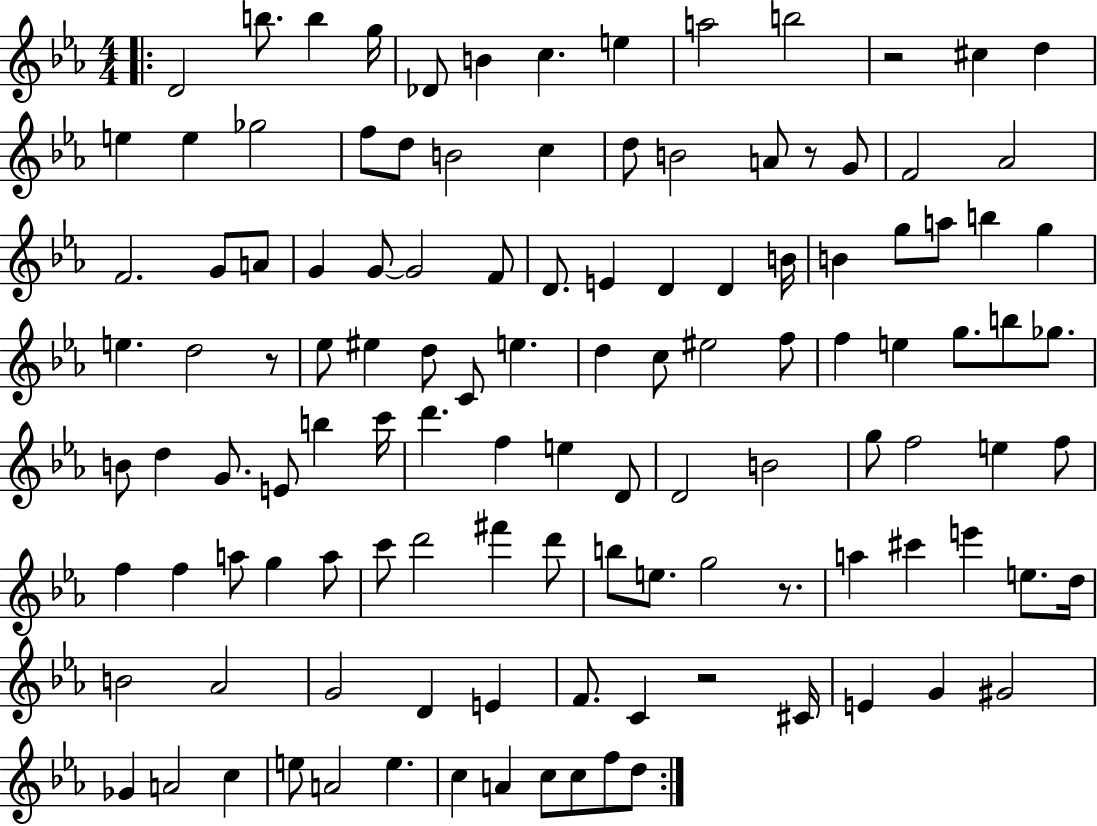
{
  \clef treble
  \numericTimeSignature
  \time 4/4
  \key ees \major
  \repeat volta 2 { \bar ".|:" d'2 b''8. b''4 g''16 | des'8 b'4 c''4. e''4 | a''2 b''2 | r2 cis''4 d''4 | \break e''4 e''4 ges''2 | f''8 d''8 b'2 c''4 | d''8 b'2 a'8 r8 g'8 | f'2 aes'2 | \break f'2. g'8 a'8 | g'4 g'8~ g'2 f'8 | d'8. e'4 d'4 d'4 b'16 | b'4 g''8 a''8 b''4 g''4 | \break e''4. d''2 r8 | ees''8 eis''4 d''8 c'8 e''4. | d''4 c''8 eis''2 f''8 | f''4 e''4 g''8. b''8 ges''8. | \break b'8 d''4 g'8. e'8 b''4 c'''16 | d'''4. f''4 e''4 d'8 | d'2 b'2 | g''8 f''2 e''4 f''8 | \break f''4 f''4 a''8 g''4 a''8 | c'''8 d'''2 fis'''4 d'''8 | b''8 e''8. g''2 r8. | a''4 cis'''4 e'''4 e''8. d''16 | \break b'2 aes'2 | g'2 d'4 e'4 | f'8. c'4 r2 cis'16 | e'4 g'4 gis'2 | \break ges'4 a'2 c''4 | e''8 a'2 e''4. | c''4 a'4 c''8 c''8 f''8 d''8 | }
}